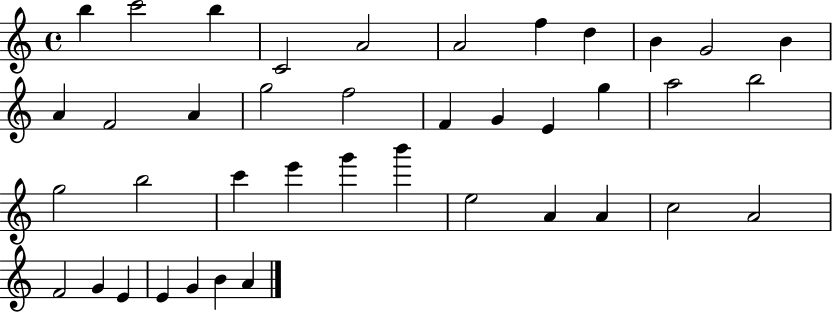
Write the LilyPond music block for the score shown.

{
  \clef treble
  \time 4/4
  \defaultTimeSignature
  \key c \major
  b''4 c'''2 b''4 | c'2 a'2 | a'2 f''4 d''4 | b'4 g'2 b'4 | \break a'4 f'2 a'4 | g''2 f''2 | f'4 g'4 e'4 g''4 | a''2 b''2 | \break g''2 b''2 | c'''4 e'''4 g'''4 b'''4 | e''2 a'4 a'4 | c''2 a'2 | \break f'2 g'4 e'4 | e'4 g'4 b'4 a'4 | \bar "|."
}